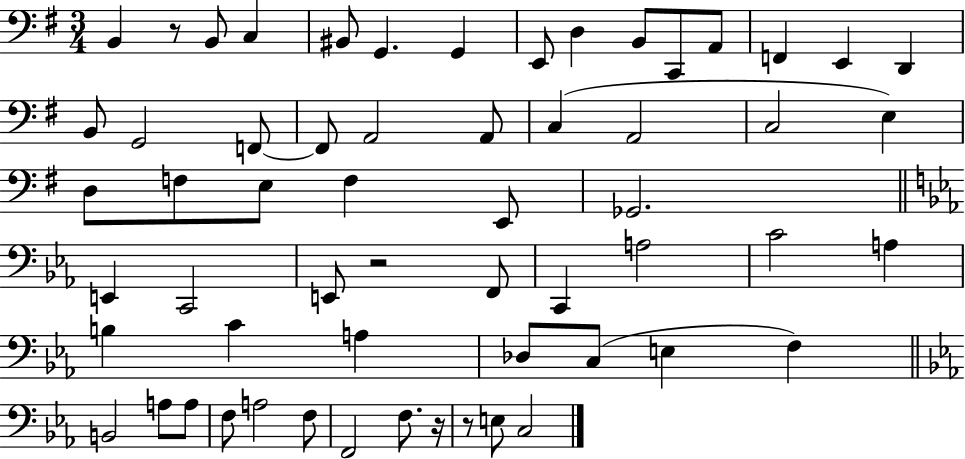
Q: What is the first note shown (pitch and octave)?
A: B2